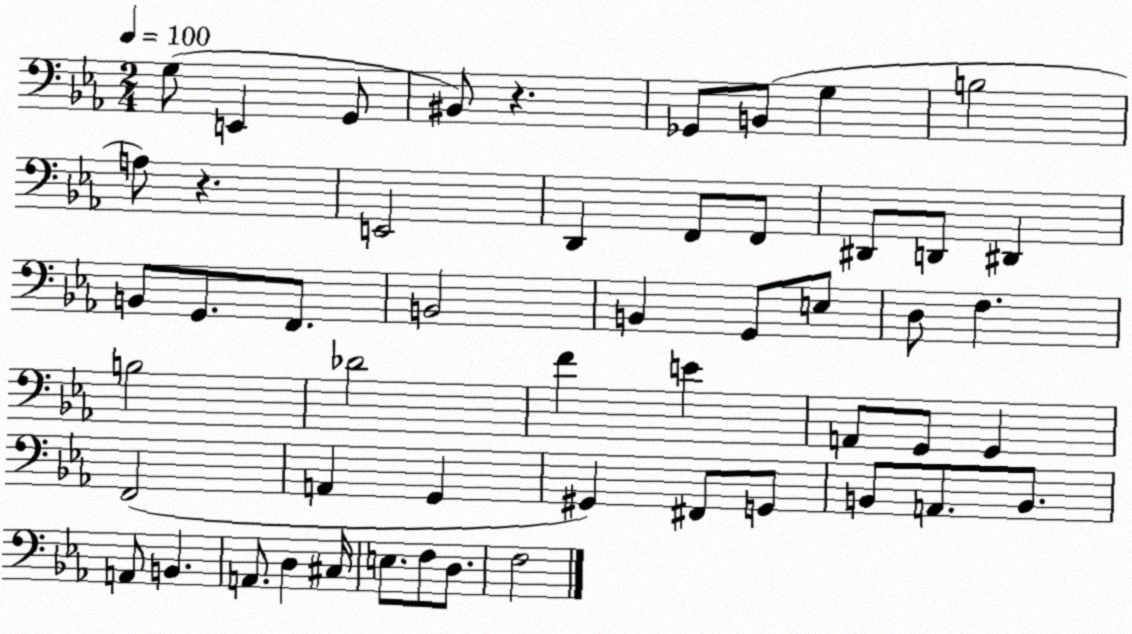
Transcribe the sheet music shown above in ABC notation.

X:1
T:
M:2/4
L:1/8
Q:1/4=100
K:Eb clef=bass
(G, =E,,2 G,, | ^B,,) z3 | _G,, (=B,, =G,2 | =B,4 |
=A,) z3 | =E,,4 | D,,2 F,, F,, | ^D,, =D,, ^D,,2 |
=B,, G,,3/2 F,,3/2 | =B,,4 | =B,,2 G,, =E, | D, F,3 |
=B,4 | _D4 | F2 =E2 | =A,, G,, G,,2 |
(F,,4 | =A,,2 G,,2 | ^G,,2) ^F,, =G,, | =B,, =A,,3/2 =B,,3/2 |
=A,, =B,,3 | =A,,3/2 D,2 ^C,/2 | =E,3/2 F, D,3/2 | F,4 |]